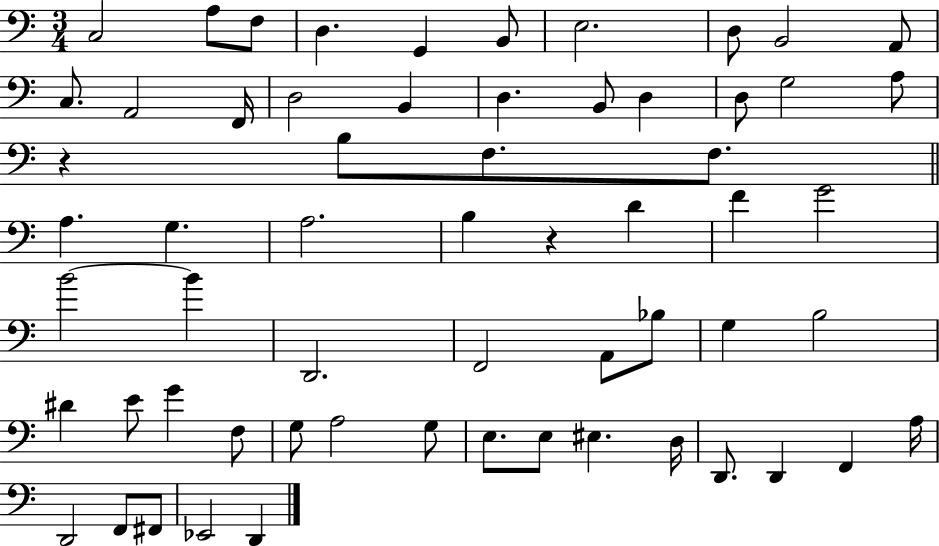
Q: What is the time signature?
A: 3/4